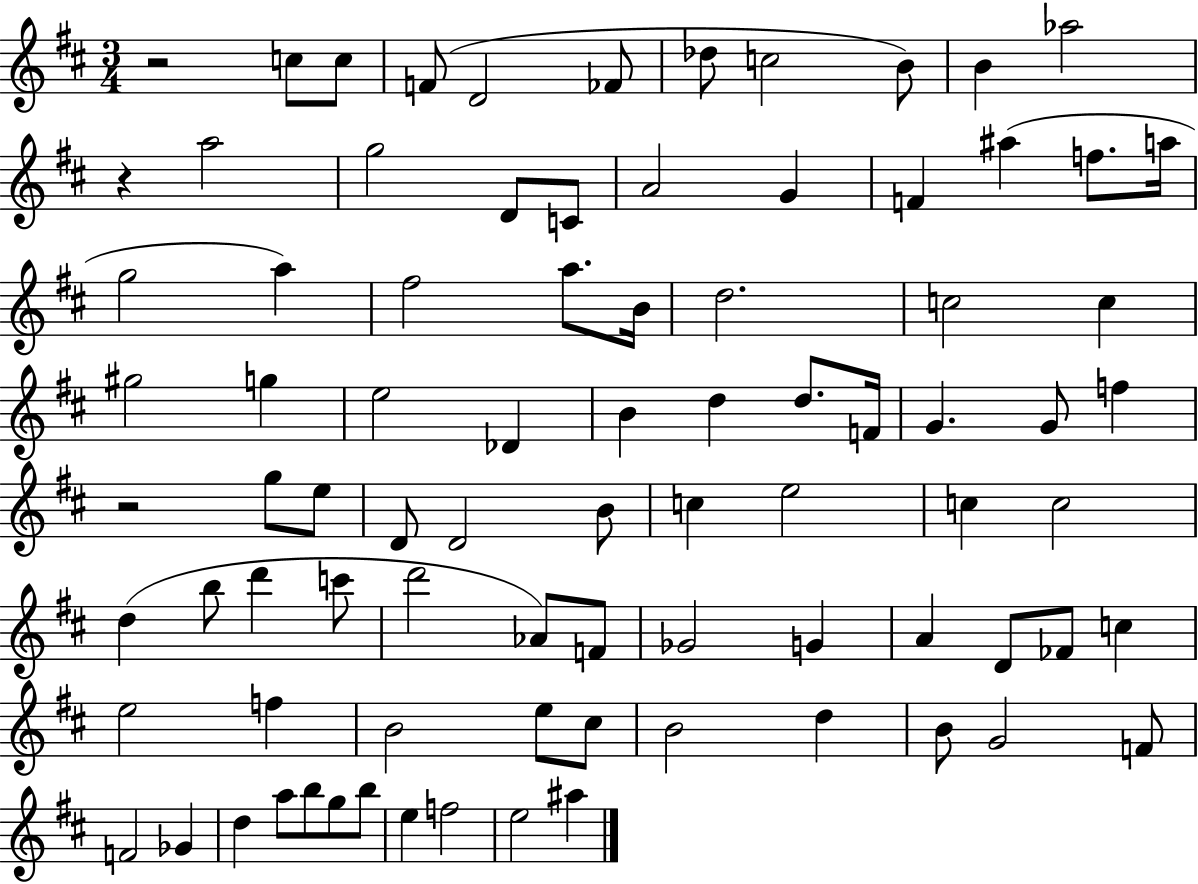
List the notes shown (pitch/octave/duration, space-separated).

R/h C5/e C5/e F4/e D4/h Fb4/e Db5/e C5/h B4/e B4/q Ab5/h R/q A5/h G5/h D4/e C4/e A4/h G4/q F4/q A#5/q F5/e. A5/s G5/h A5/q F#5/h A5/e. B4/s D5/h. C5/h C5/q G#5/h G5/q E5/h Db4/q B4/q D5/q D5/e. F4/s G4/q. G4/e F5/q R/h G5/e E5/e D4/e D4/h B4/e C5/q E5/h C5/q C5/h D5/q B5/e D6/q C6/e D6/h Ab4/e F4/e Gb4/h G4/q A4/q D4/e Fb4/e C5/q E5/h F5/q B4/h E5/e C#5/e B4/h D5/q B4/e G4/h F4/e F4/h Gb4/q D5/q A5/e B5/e G5/e B5/e E5/q F5/h E5/h A#5/q